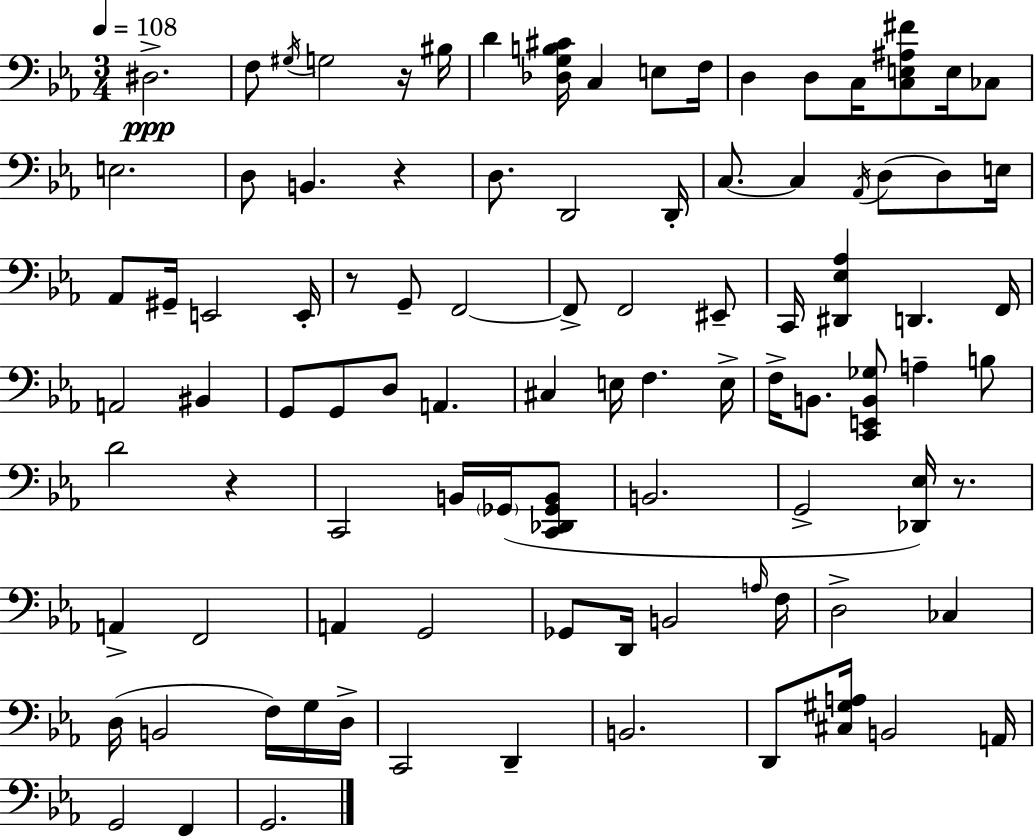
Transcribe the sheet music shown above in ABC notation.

X:1
T:
M:3/4
L:1/8
Q:1/4=108
K:Eb clef=bass
!ppp!!accent!^D,6 | F, {/^G,/2} =G,4 z/2 ^B,/2 | D2 [_D,G,=B,^C]/2 =C,2 =E, F,/2 | D,2 D, C,/2 [C,=E,^A,^F] =E,/2 _C, |
=E,6 | D, =B,,3 z2 | D,3/2 D,,4 .D,,/2 | C,3/2- C,2 {/A,,/2} (D, D,) =E,/2 |
A,, !tenuto!^G,,/2 =E,,4 .=E,,/2 | z !tenuto!G,, F,,4- | !accent!F,, F,,4 !tenuto!^E,, | C,,/2 [^D,,E,A,]2 =D,,3 F,,/2 |
=A,,4 ^B,,2 | G,, G,, D, =A,,3 | ^C,2 =E,/2 F,3 !accent!=E,/2 | !accent!F,/2 =B,,3/2 [C,,=E,,=B,,_G,] !tenuto!=A,2 =B, |
D4 z2 | C,,4 =B,,/2 (_G,,/2 [C,,_D,,_G,,=B,,] | =B,,6 | !accent!G,,4 [_D,,E,]/2) z3/2 |
!accent!=A,,2 F,,4 | =A,,2 G,,4 | _G,, D,,/2 =B,,4 {=A,/2} F,/2 | !accent!D,4 _C,2 |
(D,/2 =B,,4 F,/2) G,/2 !accent!D,/2 | C,,4 !tenuto!D,,2 | =B,,6 | D,, [^C,^G,=A,]/2 =B,,4 =A,,/2 |
G,,4 F,,2 | G,,6 |]